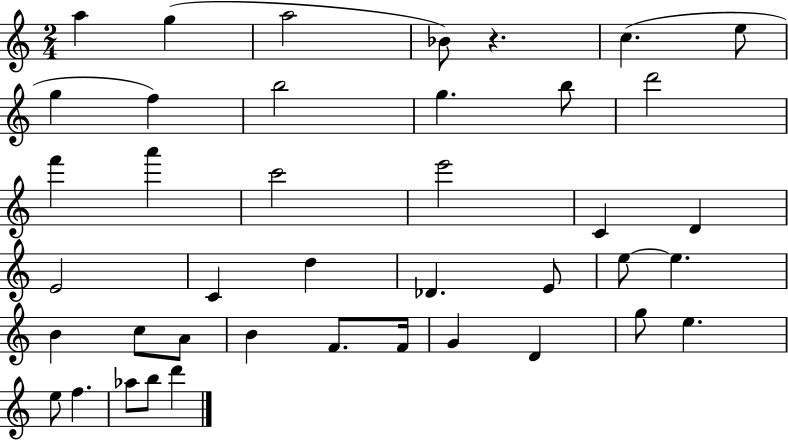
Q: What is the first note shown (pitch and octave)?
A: A5